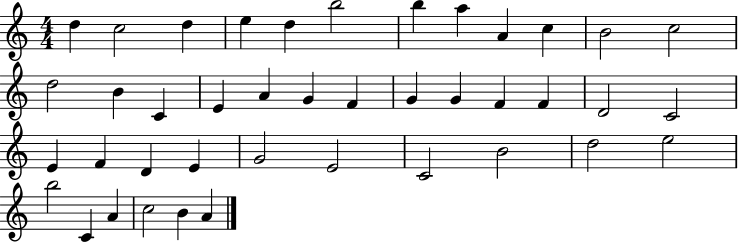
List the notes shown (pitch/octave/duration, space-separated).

D5/q C5/h D5/q E5/q D5/q B5/h B5/q A5/q A4/q C5/q B4/h C5/h D5/h B4/q C4/q E4/q A4/q G4/q F4/q G4/q G4/q F4/q F4/q D4/h C4/h E4/q F4/q D4/q E4/q G4/h E4/h C4/h B4/h D5/h E5/h B5/h C4/q A4/q C5/h B4/q A4/q